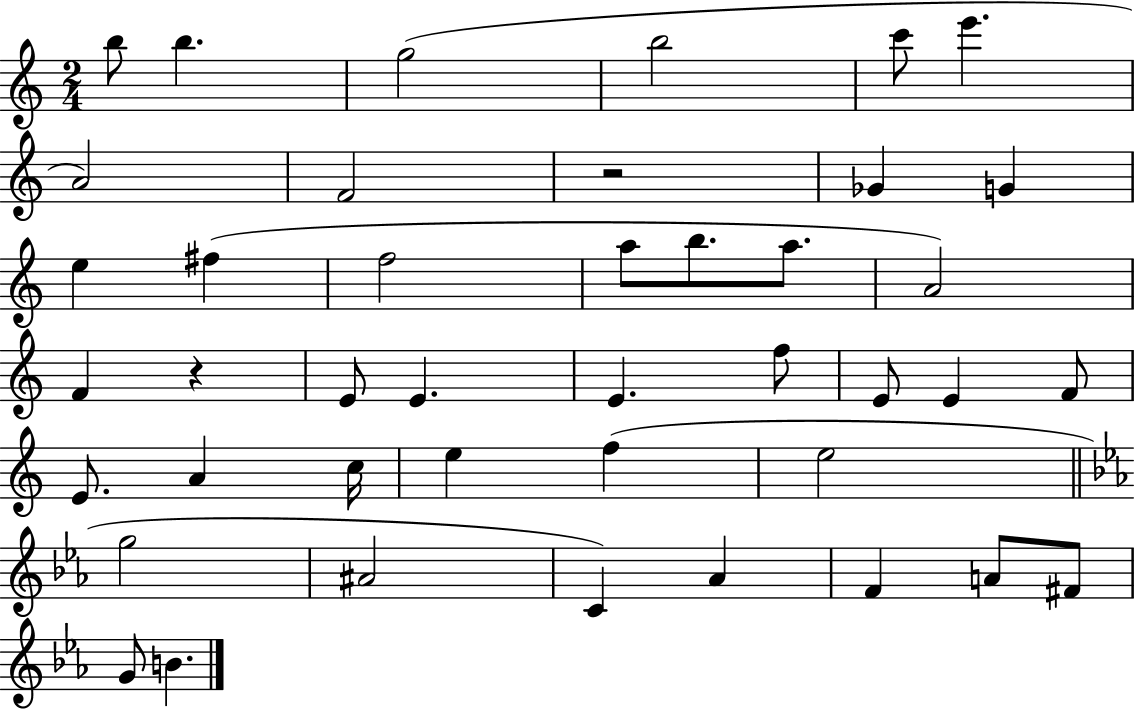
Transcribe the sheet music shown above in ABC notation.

X:1
T:
M:2/4
L:1/8
K:C
b b3 | (g4 | b4 | c' e'3 |
A4) | F4 | z4 | _G2 =G2 |
e2 (^f2 | f4 | a b3/2 a3/2 | A4) |
F2 z2 | E E3 | E3 f | E E2 F |
E3/2 A2 c/2 | e2 (f2 | e4 ||
K:Eb
g4 | ^A4 | C2) A2 | F2 =A ^F |
G =B3 |]